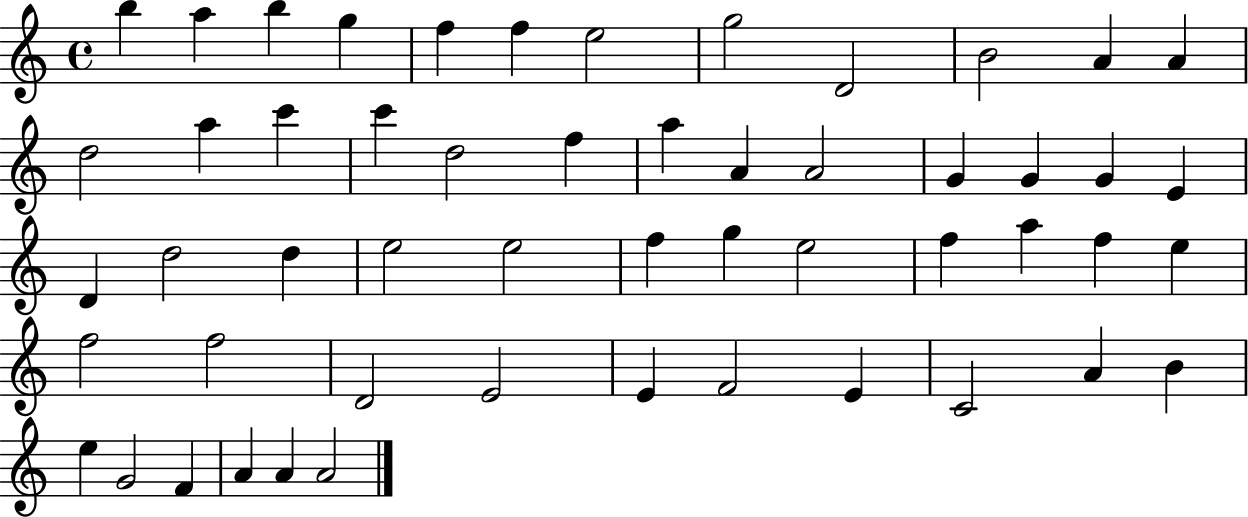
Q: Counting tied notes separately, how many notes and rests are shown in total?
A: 53